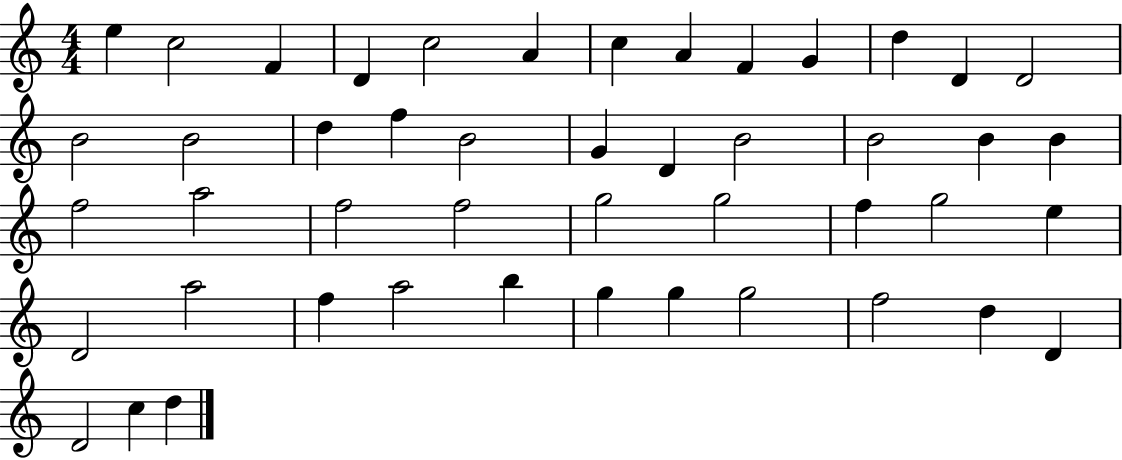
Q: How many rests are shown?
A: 0